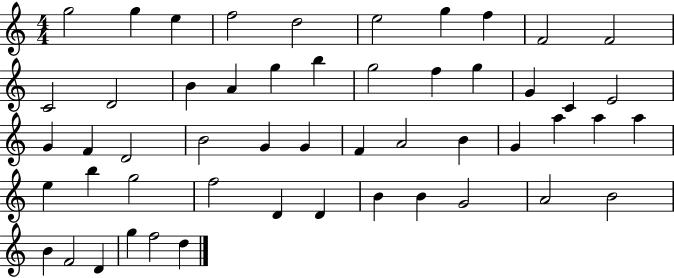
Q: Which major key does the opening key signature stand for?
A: C major